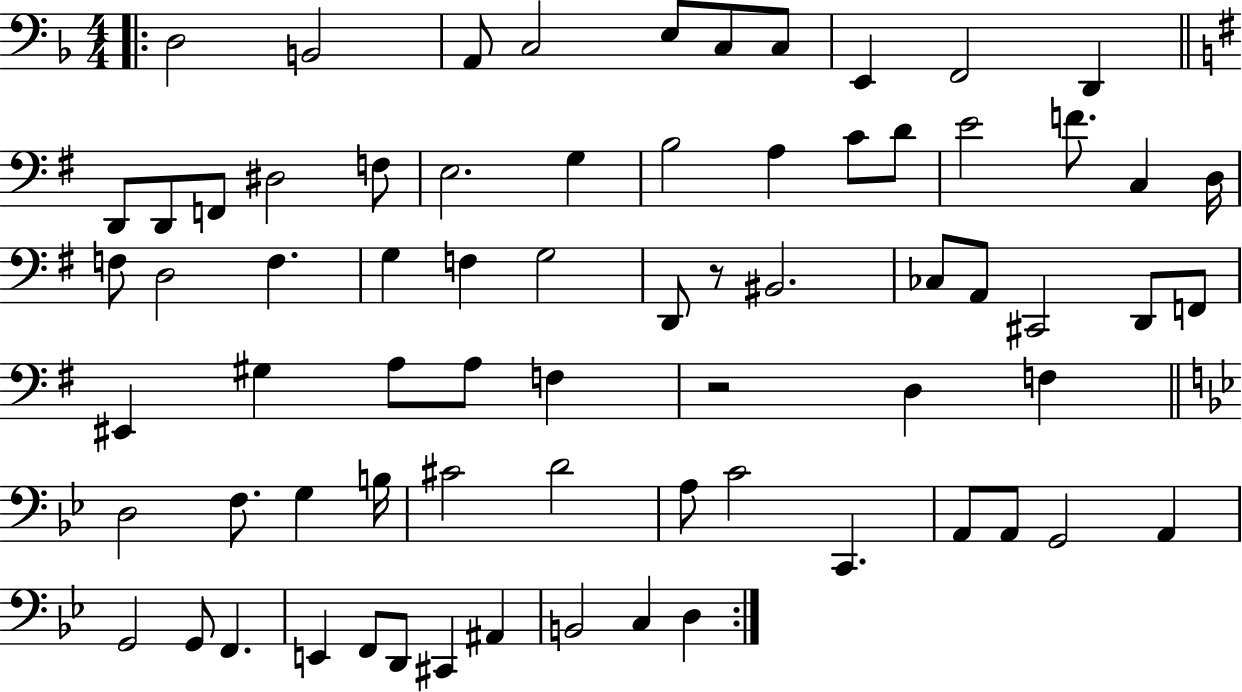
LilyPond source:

{
  \clef bass
  \numericTimeSignature
  \time 4/4
  \key f \major
  \repeat volta 2 { \bar ".|:" d2 b,2 | a,8 c2 e8 c8 c8 | e,4 f,2 d,4 | \bar "||" \break \key g \major d,8 d,8 f,8 dis2 f8 | e2. g4 | b2 a4 c'8 d'8 | e'2 f'8. c4 d16 | \break f8 d2 f4. | g4 f4 g2 | d,8 r8 bis,2. | ces8 a,8 cis,2 d,8 f,8 | \break eis,4 gis4 a8 a8 f4 | r2 d4 f4 | \bar "||" \break \key bes \major d2 f8. g4 b16 | cis'2 d'2 | a8 c'2 c,4. | a,8 a,8 g,2 a,4 | \break g,2 g,8 f,4. | e,4 f,8 d,8 cis,4 ais,4 | b,2 c4 d4 | }
}